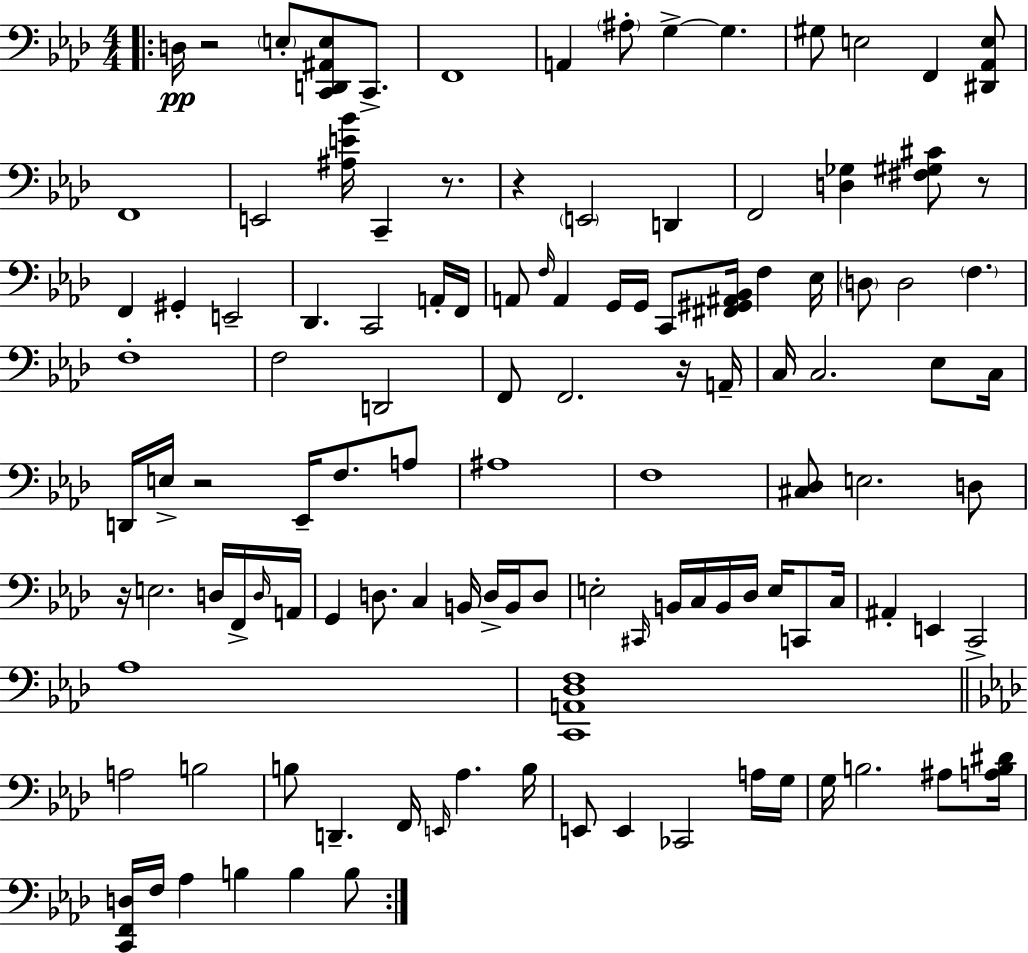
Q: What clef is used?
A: bass